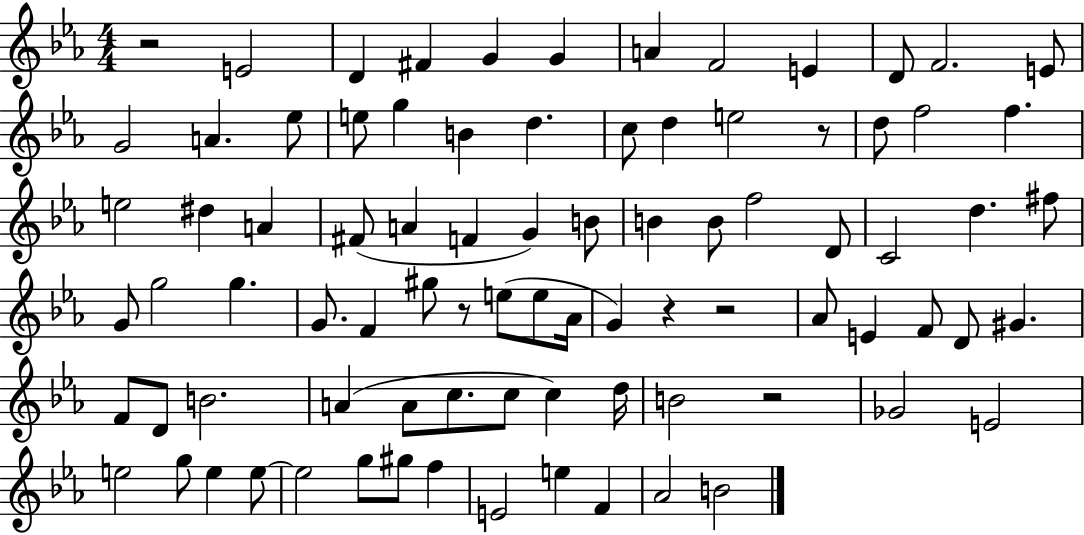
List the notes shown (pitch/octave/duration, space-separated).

R/h E4/h D4/q F#4/q G4/q G4/q A4/q F4/h E4/q D4/e F4/h. E4/e G4/h A4/q. Eb5/e E5/e G5/q B4/q D5/q. C5/e D5/q E5/h R/e D5/e F5/h F5/q. E5/h D#5/q A4/q F#4/e A4/q F4/q G4/q B4/e B4/q B4/e F5/h D4/e C4/h D5/q. F#5/e G4/e G5/h G5/q. G4/e. F4/q G#5/e R/e E5/e E5/e Ab4/s G4/q R/q R/h Ab4/e E4/q F4/e D4/e G#4/q. F4/e D4/e B4/h. A4/q A4/e C5/e. C5/e C5/q D5/s B4/h R/h Gb4/h E4/h E5/h G5/e E5/q E5/e E5/h G5/e G#5/e F5/q E4/h E5/q F4/q Ab4/h B4/h